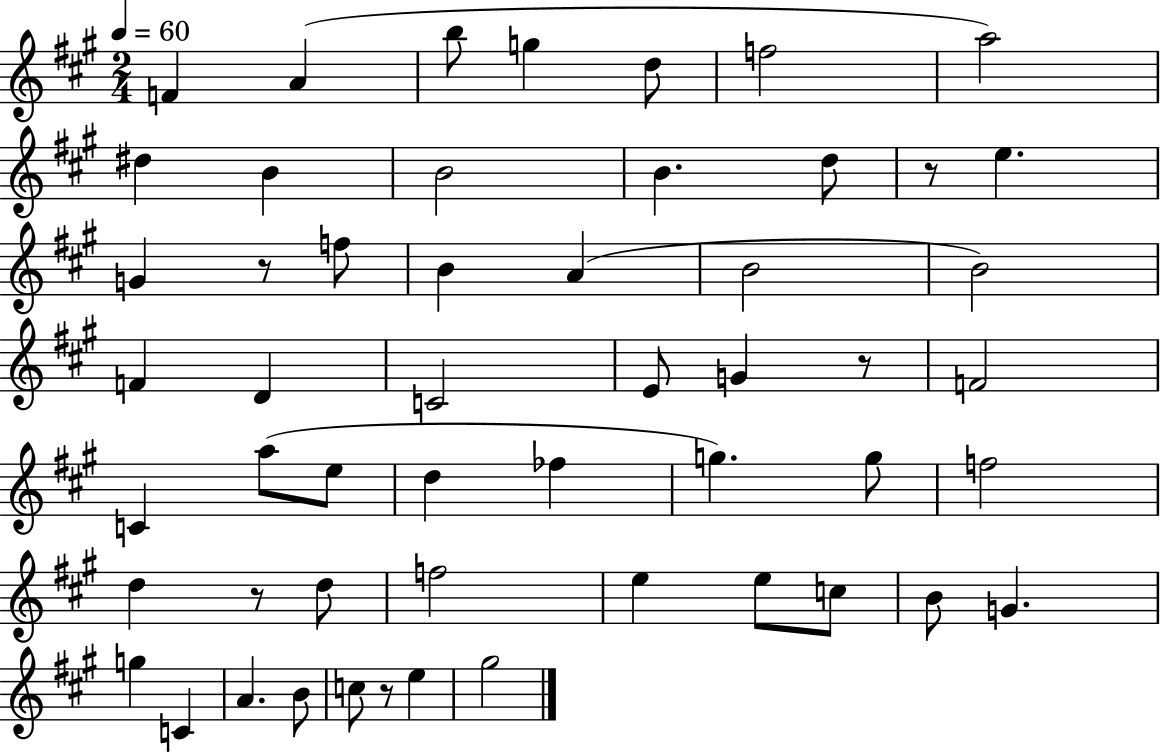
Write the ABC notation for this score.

X:1
T:
M:2/4
L:1/8
Q:1/4=60
K:A
=F2 (A2 | b =g2 d | =f4 | a4) |
^d2 B2 | B4 | B3 d | z e3 |
=G2 z =f | B2 (A2 | B4 | B4) |
=F2 D2 | =C4 | E =G2 z | =F4 |
=C2 (a e | d2 _f2 | =g3) =g | =f4 |
d2 z d | =f4 | e2 e =c | B =G3 |
=g2 =C2 | A3 B | =c z e2 | g4 |]